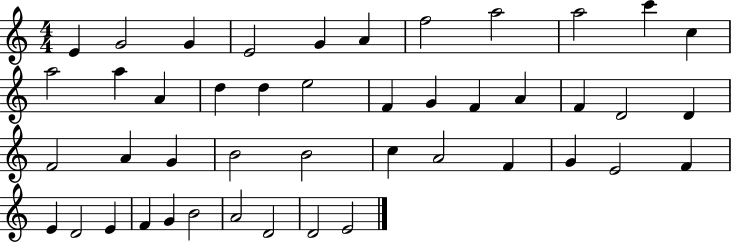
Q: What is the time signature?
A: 4/4